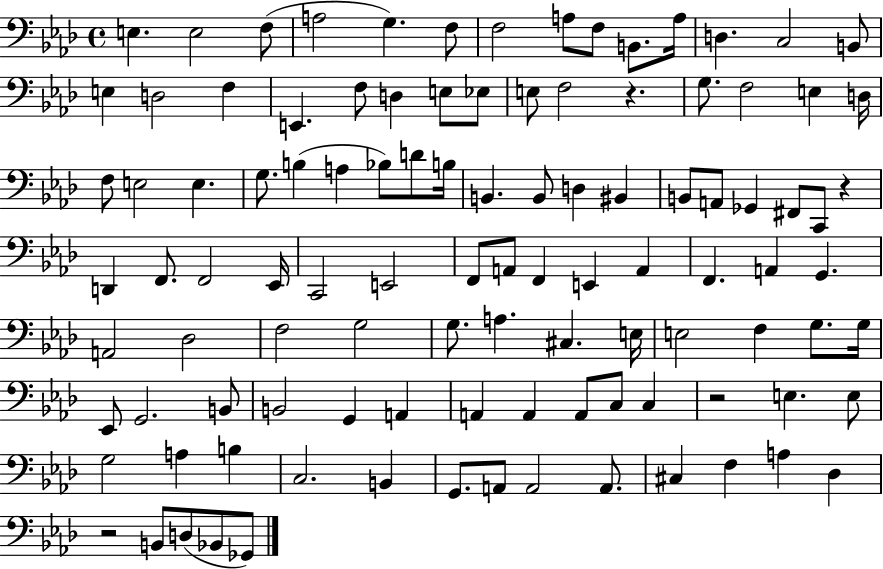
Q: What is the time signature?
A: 4/4